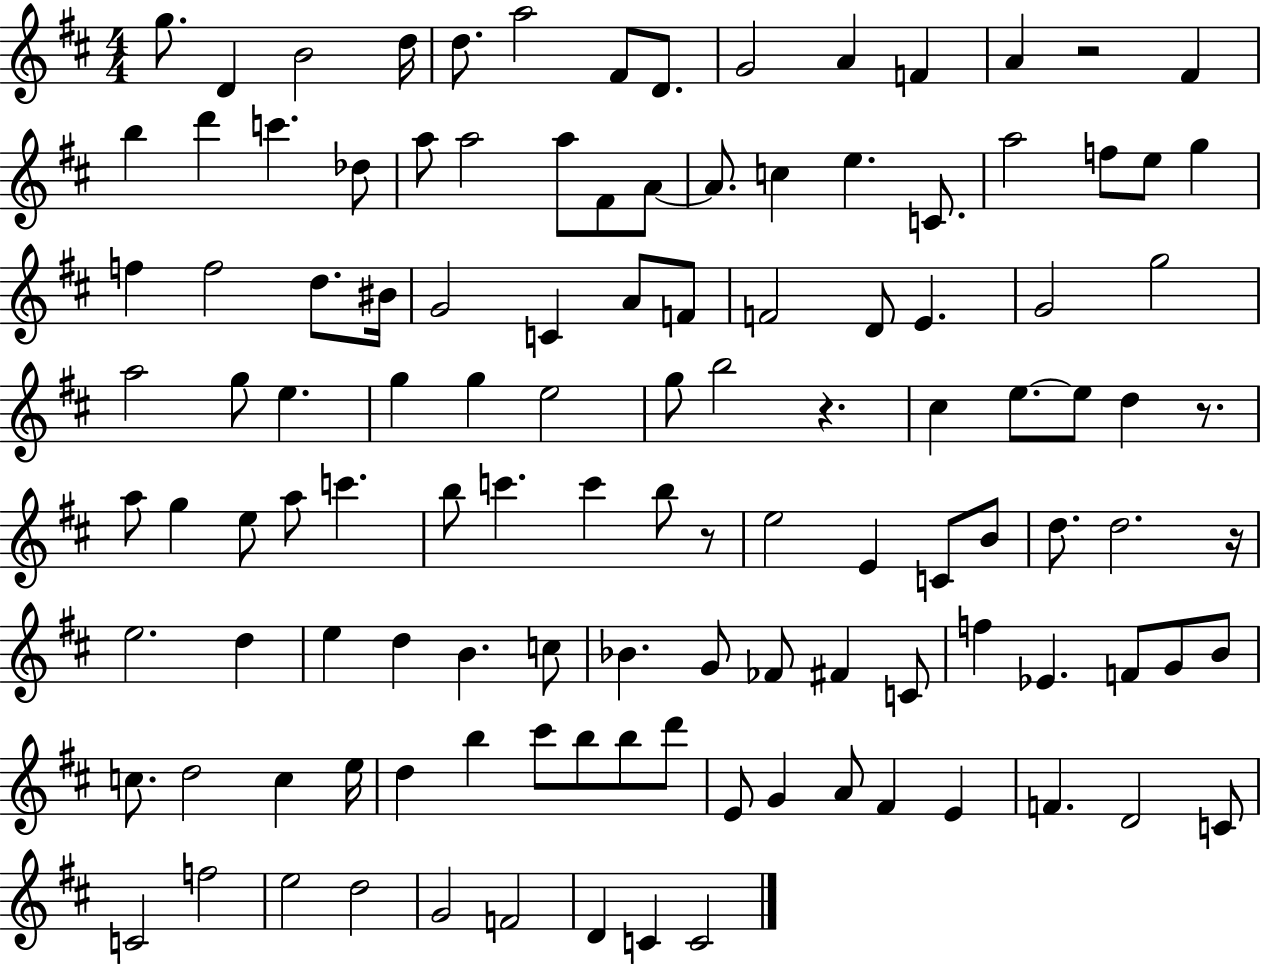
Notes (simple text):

G5/e. D4/q B4/h D5/s D5/e. A5/h F#4/e D4/e. G4/h A4/q F4/q A4/q R/h F#4/q B5/q D6/q C6/q. Db5/e A5/e A5/h A5/e F#4/e A4/e A4/e. C5/q E5/q. C4/e. A5/h F5/e E5/e G5/q F5/q F5/h D5/e. B#4/s G4/h C4/q A4/e F4/e F4/h D4/e E4/q. G4/h G5/h A5/h G5/e E5/q. G5/q G5/q E5/h G5/e B5/h R/q. C#5/q E5/e. E5/e D5/q R/e. A5/e G5/q E5/e A5/e C6/q. B5/e C6/q. C6/q B5/e R/e E5/h E4/q C4/e B4/e D5/e. D5/h. R/s E5/h. D5/q E5/q D5/q B4/q. C5/e Bb4/q. G4/e Fb4/e F#4/q C4/e F5/q Eb4/q. F4/e G4/e B4/e C5/e. D5/h C5/q E5/s D5/q B5/q C#6/e B5/e B5/e D6/e E4/e G4/q A4/e F#4/q E4/q F4/q. D4/h C4/e C4/h F5/h E5/h D5/h G4/h F4/h D4/q C4/q C4/h